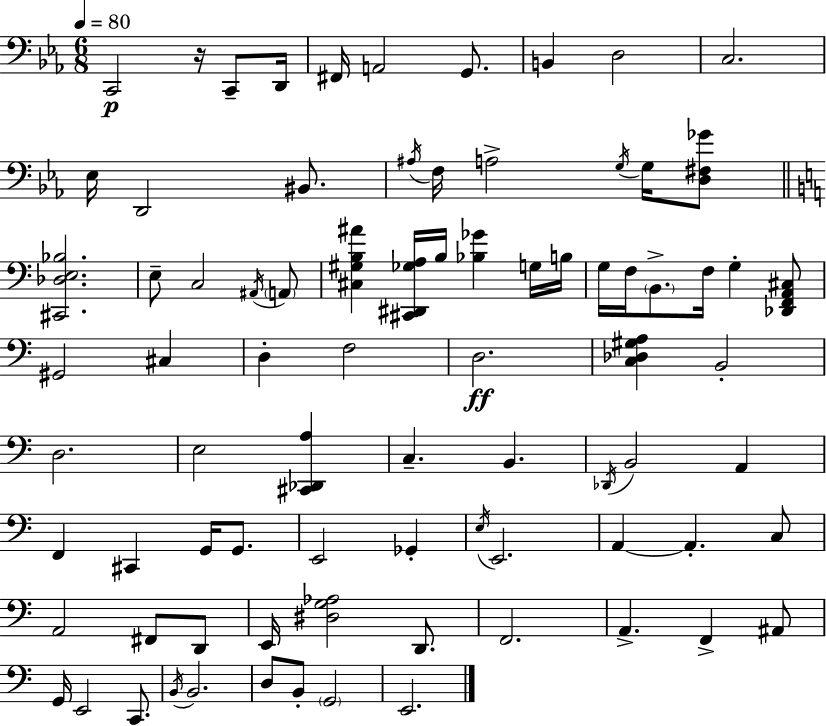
C2/h R/s C2/e D2/s F#2/s A2/h G2/e. B2/q D3/h C3/h. Eb3/s D2/h B#2/e. {A#3/s} F3/s A3/h {G3/s} G3/s [D3,F#3,Gb4]/e [C#2,Db3,E3,Bb3]/h. E3/e C3/h {A#2/s} A2/e [C#3,G#3,B3,A#4]/q [C#2,D#2,Gb3,A3]/s B3/s [Bb3,Gb4]/q G3/s B3/s G3/s F3/s B2/e. F3/s G3/q [Db2,F2,A2,C#3]/e G#2/h C#3/q D3/q F3/h D3/h. [C3,Db3,G#3,A3]/q B2/h D3/h. E3/h [C#2,Db2,A3]/q C3/q. B2/q. {Db2/s} B2/h A2/q F2/q C#2/q G2/s G2/e. E2/h Gb2/q {E3/s} E2/h. A2/q A2/q. C3/e A2/h F#2/e D2/e E2/s [D#3,G3,Ab3]/h D2/e. F2/h. A2/q. F2/q A#2/e G2/s E2/h C2/e. {B2/s} B2/h. D3/e B2/e G2/h E2/h.